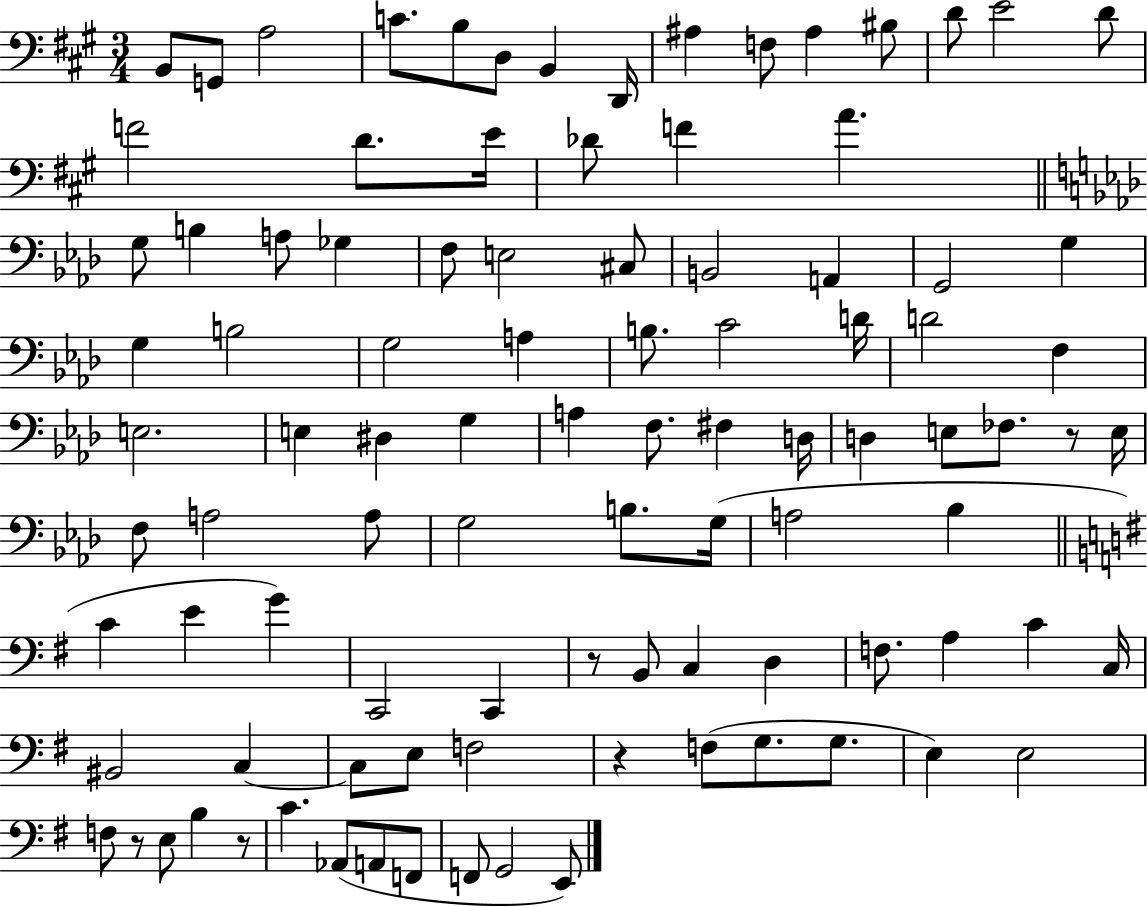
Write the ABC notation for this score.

X:1
T:
M:3/4
L:1/8
K:A clef=bass
B,, =G,, A,4 | =C3/2 B, D, B,,2 D,,/2 | ^A,2 =F, ^A,2 ^B, | D E4 D |
=F4 D3/2 E/2 | _D =F2 A3 ||
K:Ab clef=bass
G, =B,2 =A, _G,2 | F, =E,4 ^C, | =B,,4 =A,,2 | G,,4 G,2 |
G,2 =B,4 | G,4 =A,2 | =B,3/2 C4 =D/2 | =D4 F,2 |
=E,6 | =E,2 ^D,2 G,2 | =A,2 F,3/2 ^F,2 =D,/2 | =D,2 =E, _F,3/2 z =E,/2 |
F, =A,4 =A, | G,4 =B,3/2 (G,/2 | =A,4 B,2 ||
K:Em clef=bass
C2 E2 G2) | C,,4 C,,2 | z B,, C,2 D,2 | =F,3/2 A,2 C2 C,/2 |
^B,,4 C,2- | C, E, =F,4 | z2 (=F, G,3/2 G,3/2 | E,2) E,4 |
=F, z E, B,2 z | C3 (_A,, =A,, =F,, | =F,, G,,4 E,,) |]